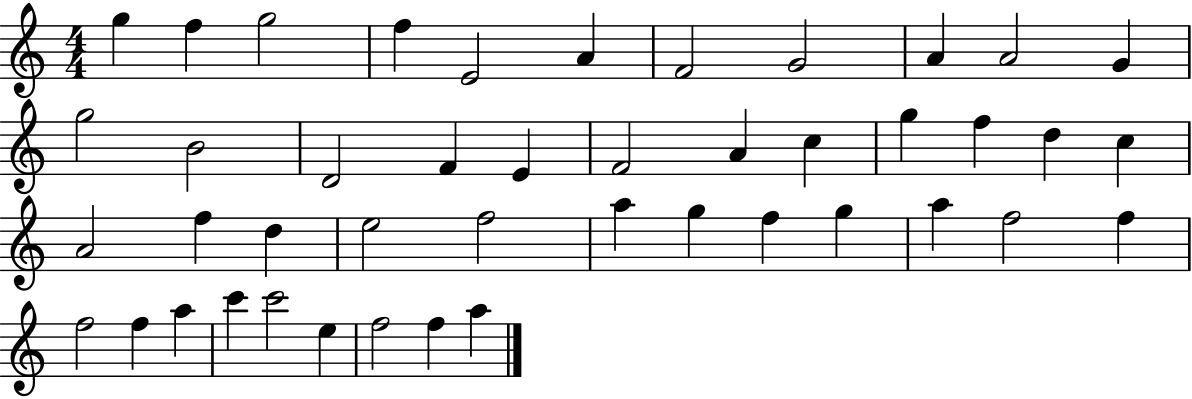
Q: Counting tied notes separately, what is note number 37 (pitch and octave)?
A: F5